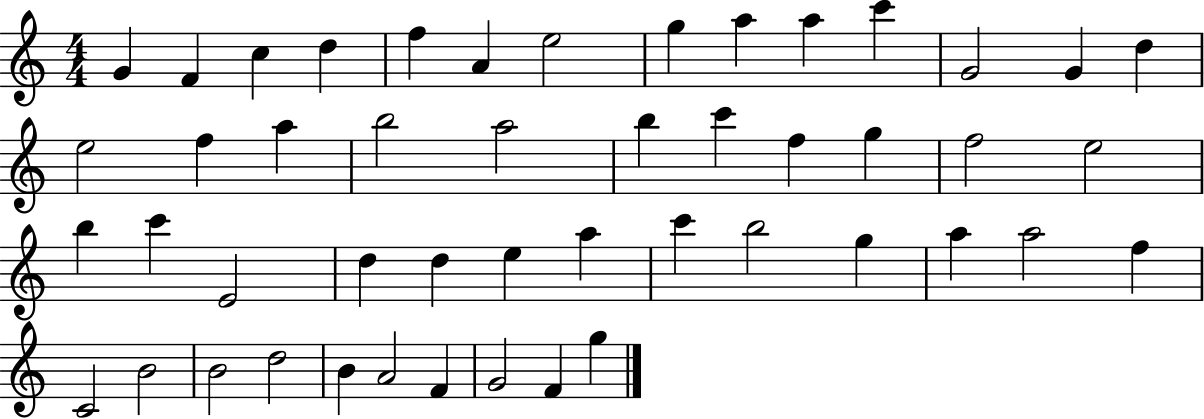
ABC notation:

X:1
T:
M:4/4
L:1/8
K:C
G2 F2 c2 d2 | f2 A2 e4 | g2 a2 a2 c'2 | G4 G2 d2 |
e4 f2 a2 | b4 a4 | b2 c'2 f2 g2 | f4 e4 |
b2 c'2 E4 | d2 d2 e2 a2 | c'2 b4 g2 | a2 a4 f2 |
C4 B4 | B4 d4 | B2 A4 F2 | G4 F2 g2 |]